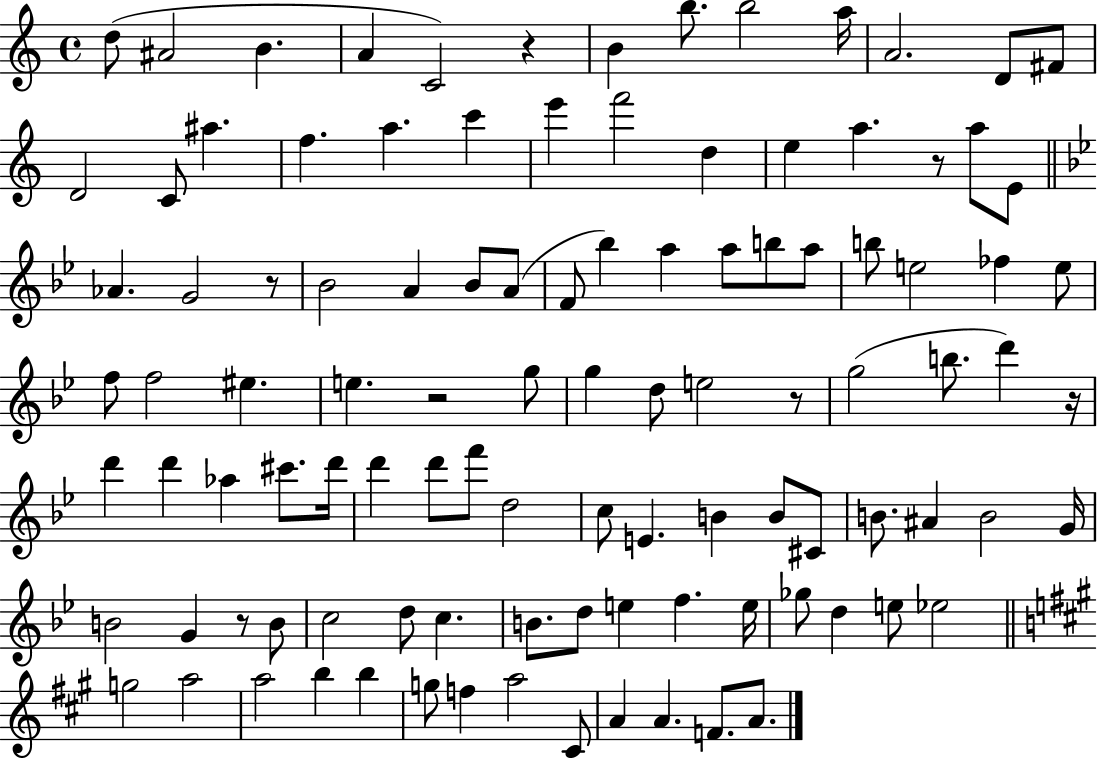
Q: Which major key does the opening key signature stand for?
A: C major